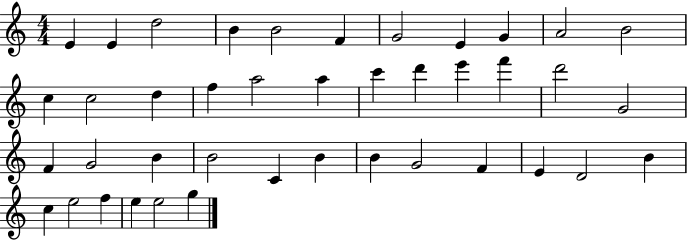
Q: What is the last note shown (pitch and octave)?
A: G5